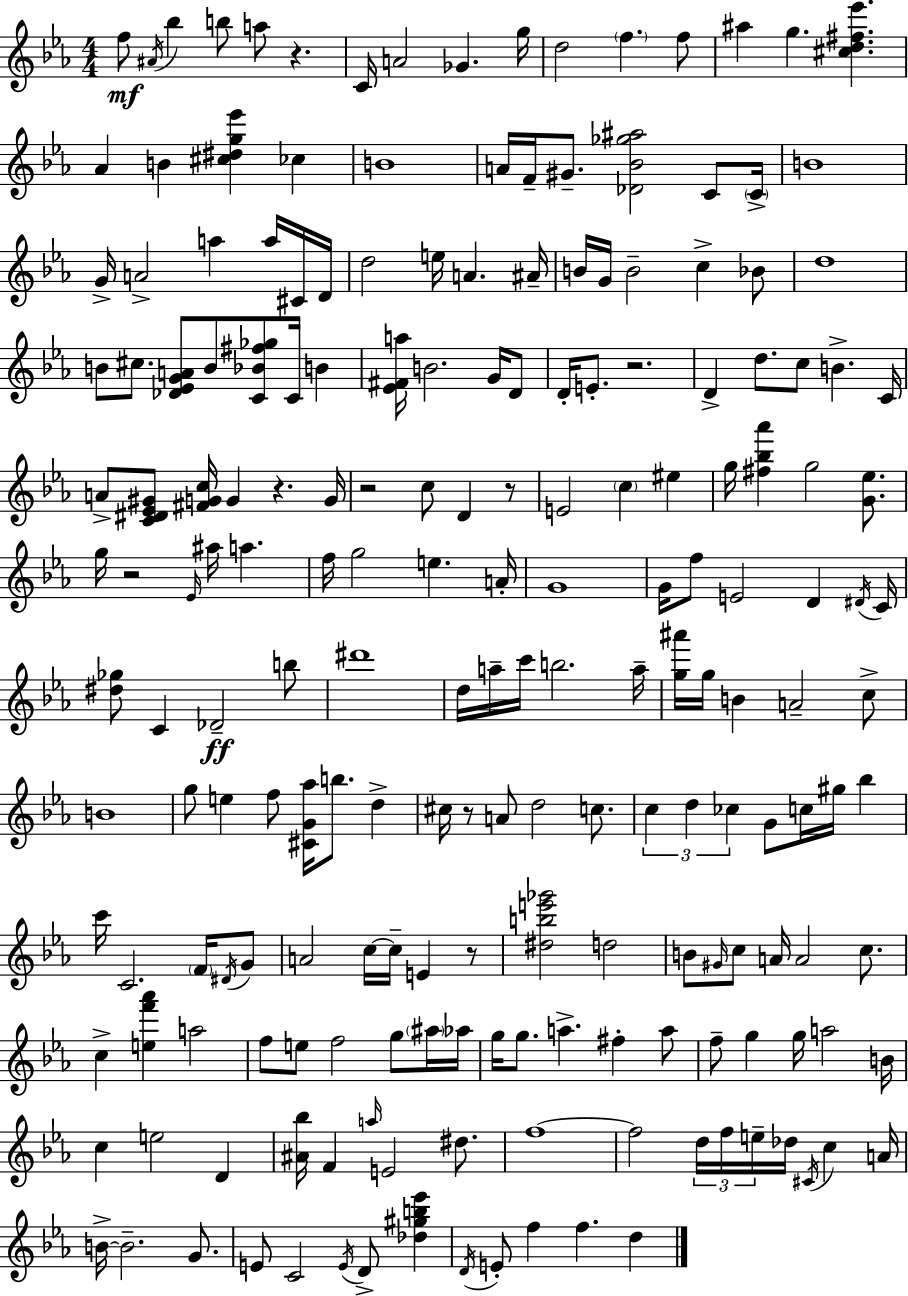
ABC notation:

X:1
T:
M:4/4
L:1/8
K:Eb
!mf!f {/^A/2} b2 =b =a z3 | C/2 =A4 _G3 =g/2 | d4 f3 f | ^a2 g3 [^cd^fe']3 |
A2 =B2 [^c^dge']2 _c2 | =B8 | =A/2 !tenuto!F/2 !tenuto!^G3/2 [_DB_g^a]4 C !accent!C/2 | =B8 |
!accent!G/2 !accent!=A4 =a2 =a/2 ^C/2 D/2 | d4 =e/2 =A3 !tenuto!^A/2 | =B/2 G/2 !tenuto!=B4 !accent!c2 _B | d8 |
=B ^c3/2 [_DEG=A] =B [=C_B^f_g] =C/2 =B2 | [E^F=a]/2 =B6 G/2 D | .D/2 .=E3/2 z6 | !accent!D2 d3/2 c !accent!=B3 C/2 |
!accent!=A [C^DE^G] [^F=Gc]/2 =G2 z3 =G/2 | z4 c D2 z | =E4 c2 ^e2 | g/2 [^fba']2 g4 [Ge]3/2 |
g/2 z4 {E/2} ^a/2 =a3 | f/2 g4 =e3 .=A/2 | G8 | G/2 f =E4 D2 {/^D/2} C/2 |
[^d_g] C2 !ff!!tenuto!_D4 =b | ^d'8 | d/2 !tenuto!=a/2 c'/2 =b6 !tenuto!=a/2 | [g^a']/2 g/2 =B2 !tenuto!=A4 !accent!c |
=B8 | g =e2 f [^CGa]/2 =b3/2 !accent!d2 | ^c/2 z =A d4 =c3/2 | (3c2 d2 _c2 G =c/2 ^g/2 b2 |
c'/2 C6 F/2 {/^D/2} G | =A4 c/2- !tenuto!c/2 =E2 z | [^d=b=e'_g']4 =d4 | =B {^G/2} c =A/2 =A4 c3/2 |
!accent!c2 [=ef'a']2 =a4 | f =e f4 g ^a/2 _a/2 | g/2 g3/2 !accent!=a3 .^f2 =a | !tenuto!f g2 g/2 =a4 =B/2 |
c2 =e4 D2 | [^Ab]/2 F2 {=a/2} =E4 ^d3/2 | f8- | f4 (3d/2 f/2 !tenuto!=e/2 _d/2 {/^C/2} =c2 =A/2 |
!accent!=B/2- !tenuto!=B6 G3/2 | =E C4 {/=E/2} !accent!D [_d^g=b_e']2 | {/D/2} .=E f2 f3 d2 |]